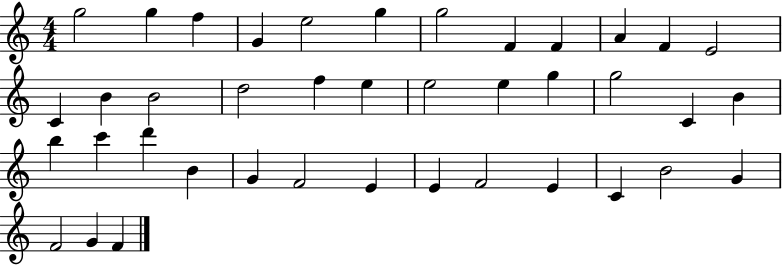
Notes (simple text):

G5/h G5/q F5/q G4/q E5/h G5/q G5/h F4/q F4/q A4/q F4/q E4/h C4/q B4/q B4/h D5/h F5/q E5/q E5/h E5/q G5/q G5/h C4/q B4/q B5/q C6/q D6/q B4/q G4/q F4/h E4/q E4/q F4/h E4/q C4/q B4/h G4/q F4/h G4/q F4/q